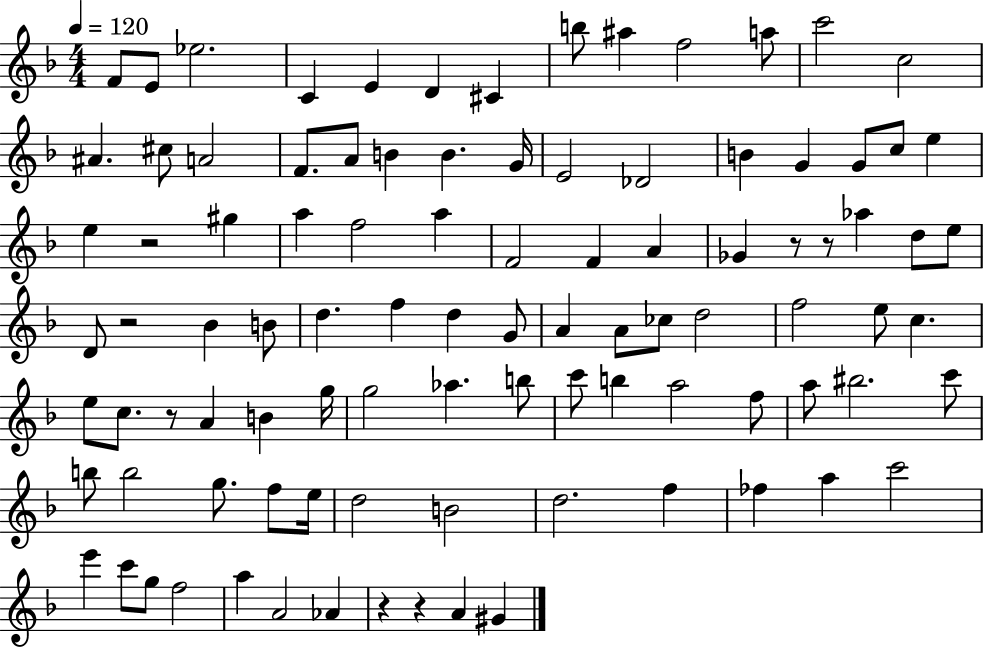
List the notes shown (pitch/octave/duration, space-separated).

F4/e E4/e Eb5/h. C4/q E4/q D4/q C#4/q B5/e A#5/q F5/h A5/e C6/h C5/h A#4/q. C#5/e A4/h F4/e. A4/e B4/q B4/q. G4/s E4/h Db4/h B4/q G4/q G4/e C5/e E5/q E5/q R/h G#5/q A5/q F5/h A5/q F4/h F4/q A4/q Gb4/q R/e R/e Ab5/q D5/e E5/e D4/e R/h Bb4/q B4/e D5/q. F5/q D5/q G4/e A4/q A4/e Cb5/e D5/h F5/h E5/e C5/q. E5/e C5/e. R/e A4/q B4/q G5/s G5/h Ab5/q. B5/e C6/e B5/q A5/h F5/e A5/e B#5/h. C6/e B5/e B5/h G5/e. F5/e E5/s D5/h B4/h D5/h. F5/q Fb5/q A5/q C6/h E6/q C6/e G5/e F5/h A5/q A4/h Ab4/q R/q R/q A4/q G#4/q